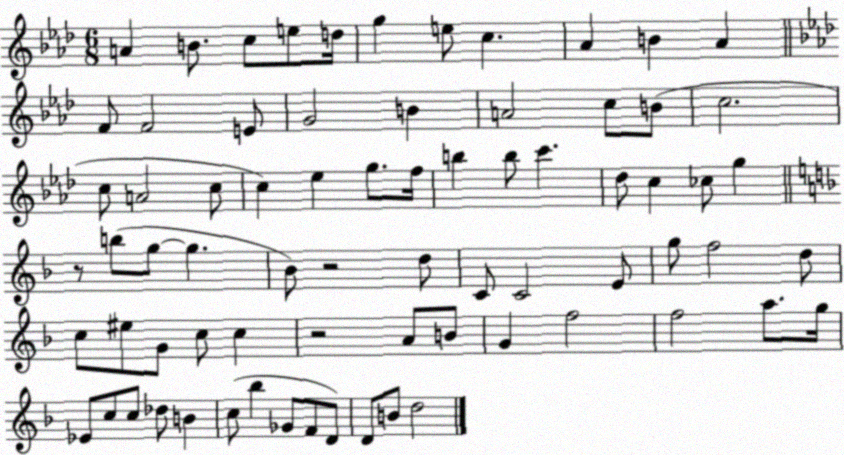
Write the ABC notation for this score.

X:1
T:
M:6/8
L:1/8
K:Ab
=A2 =B3/2 c =e =d/2 | g2 =e c3 | A2 =B2 A2 ||
K:Ab
F F4 =E | G4 =B2 | =A4 c (=B | c6 |
c =A4 c | c2) e2 g3/2 f/2 | =b2 =b c'3 | d c2 _c g2 ||
K:F
z (=b g- g3 | B) z4 d | C C4 E | g f4 d |
c ^e G c c2 | z4 A =B | G2 f4 | f4 a3/2 g/2 |
_E c c _d =B2 | (c b2 _G F D) | D =B d4 |]